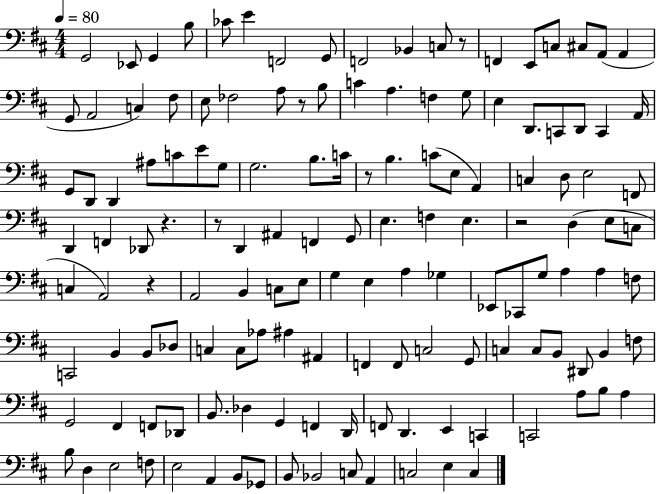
X:1
T:
M:4/4
L:1/8
Q:1/4=80
K:D clef=bass
G,,4 _E,, G,,2 B, | _C E2 =F,,4 G,, | =F,,4 _B,,2 =C, z | =F,,2 E,, =C, ^C, (A,, A,,2 |
G,, A,,4 =C,2) F, | E, _F,4 A, z B, | =C2 A,3 =F,2 G, | E,2 D,,3/2 =C,, D,, =C,,2 A,,/2 |
G,, D,, D,,2 ^A, =C E G, | G,6 B,3/2 =C/2 | z B,3 (=C E, A,,2) | =C,2 D, E,4 =F,, |
D,,2 =F,,2 _D,, z3 | z D,,2 ^A,,2 =F,,2 G,, | E,3 =F,2 E,3 | z4 (D,2 E, =C, |
=C,2 A,,4) z2 | A,,4 B,,2 =C, E, | G,2 E,2 A,2 _G,2 | _E,, _C,, G, A,2 A,2 =F, |
=C,,4 B,,2 B,, _D, | =C,2 =C, _A, ^A,2 ^A,,2 | =F,,2 =F,, =C,4 G,, | =C,2 =C, B,, ^D,, B,,2 =F, |
G,,4 F,,2 =F,, _D,, | B,,3/2 _D,2 G,,2 =F,,2 =D,,/2 | =F,, D,,3 E,,2 =C,,2 | =C,,4 A, B, A,2 |
B, D,2 E,4 =F, | E,4 A,,2 B,, _G,, | B,, _B,,4 =C, A,,2 | =C,4 E,2 =C,2 |]